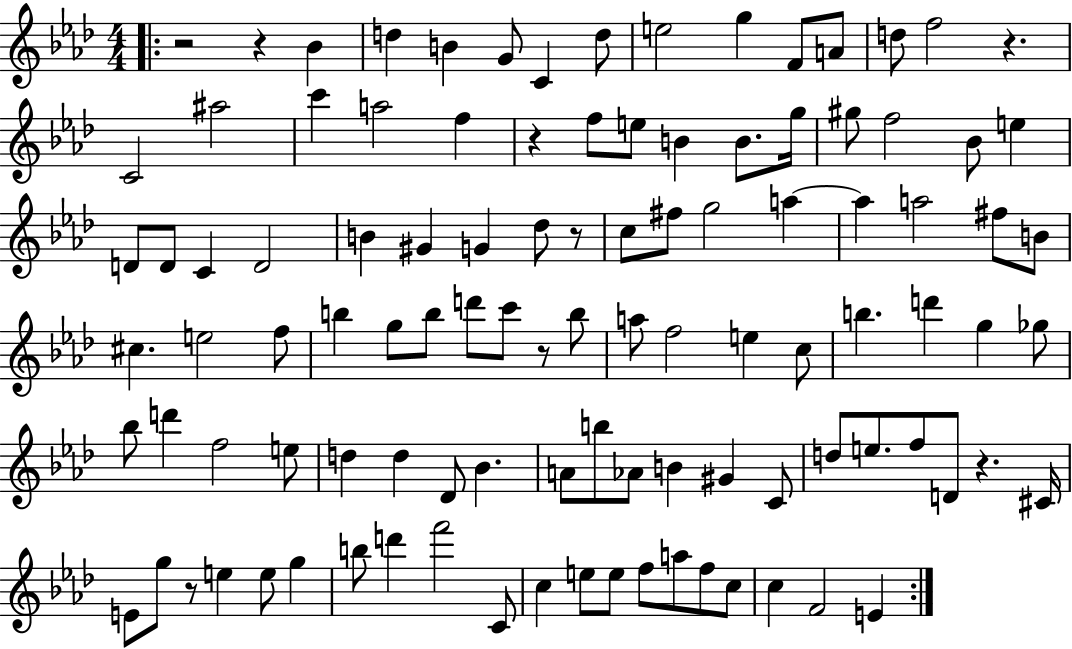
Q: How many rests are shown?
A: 8